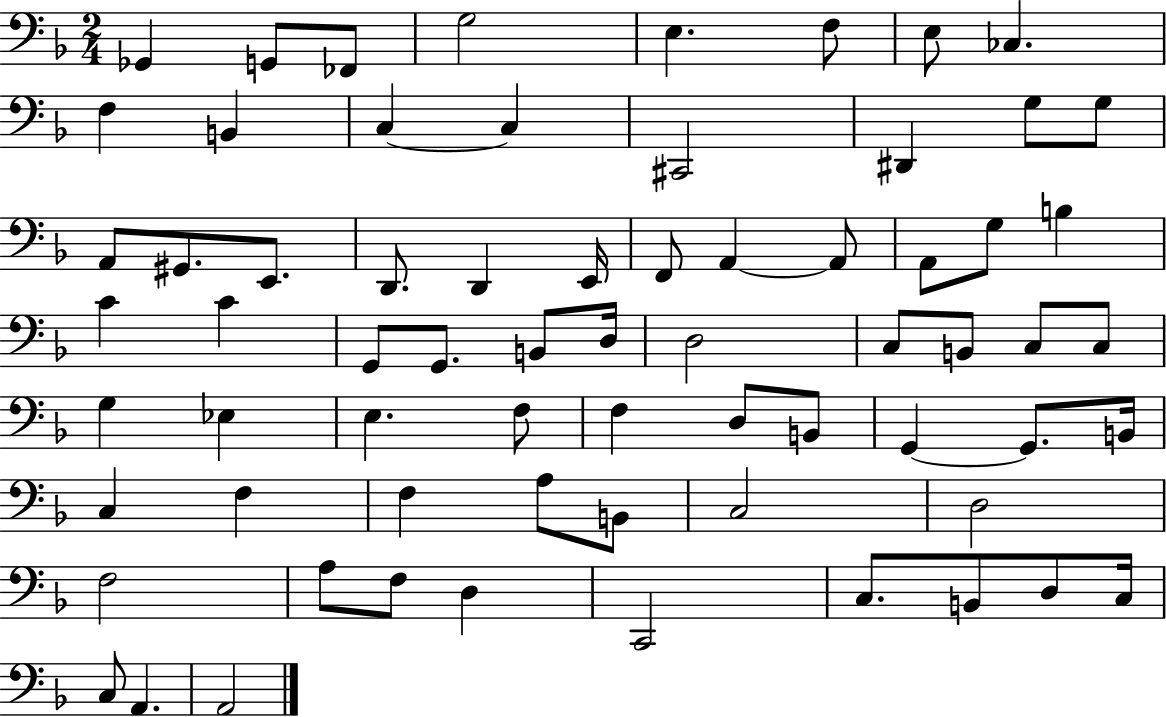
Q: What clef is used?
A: bass